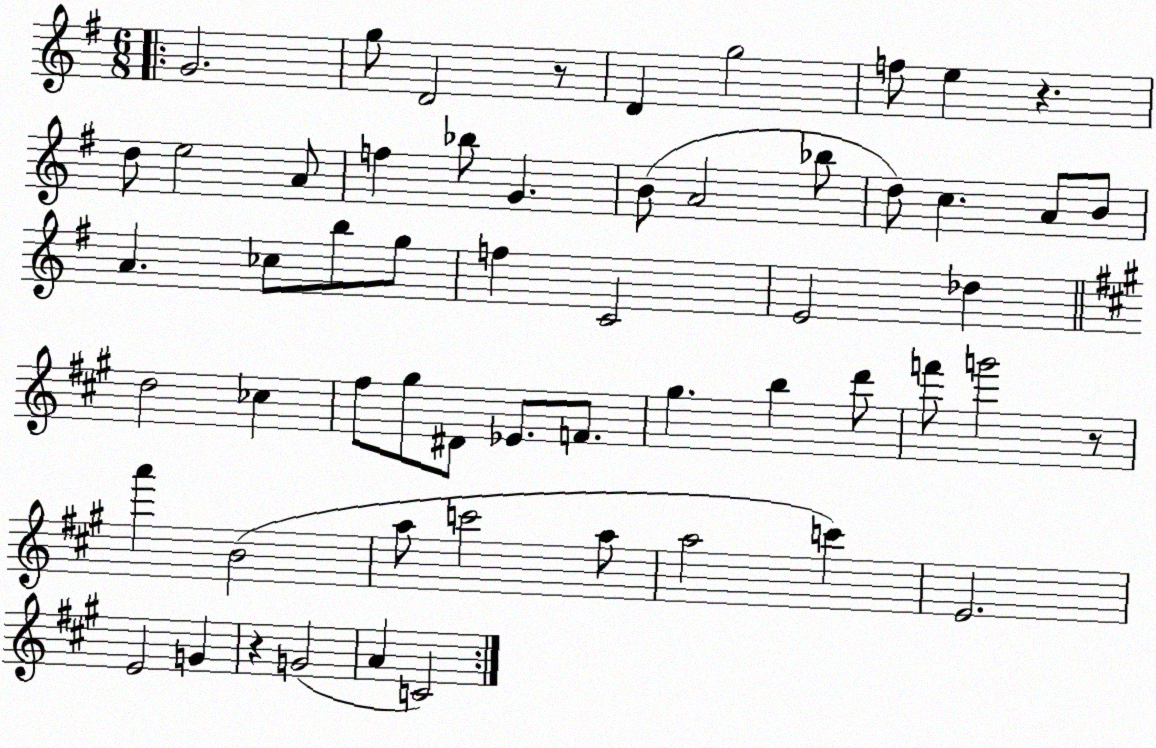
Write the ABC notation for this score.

X:1
T:
M:6/8
L:1/8
K:G
|: G6 | g D4 z | D2 g4 | =f e2 z3 |
d e4 A | =f2 _b G3 | (B A4 _b | d) c3 A B |
A3 _c b g | =f2 C4 | E4 _d2 ||
K:A
d4 _c2 | f g ^D _E3/2 =F3/2 | g3 b2 d' | =f' =g'4 z |
a'2 (B4 | a =c'4 a | a4 =c'2) | E6 |
E4 =G2 | z2 (=G4 | A2 =C4) :|